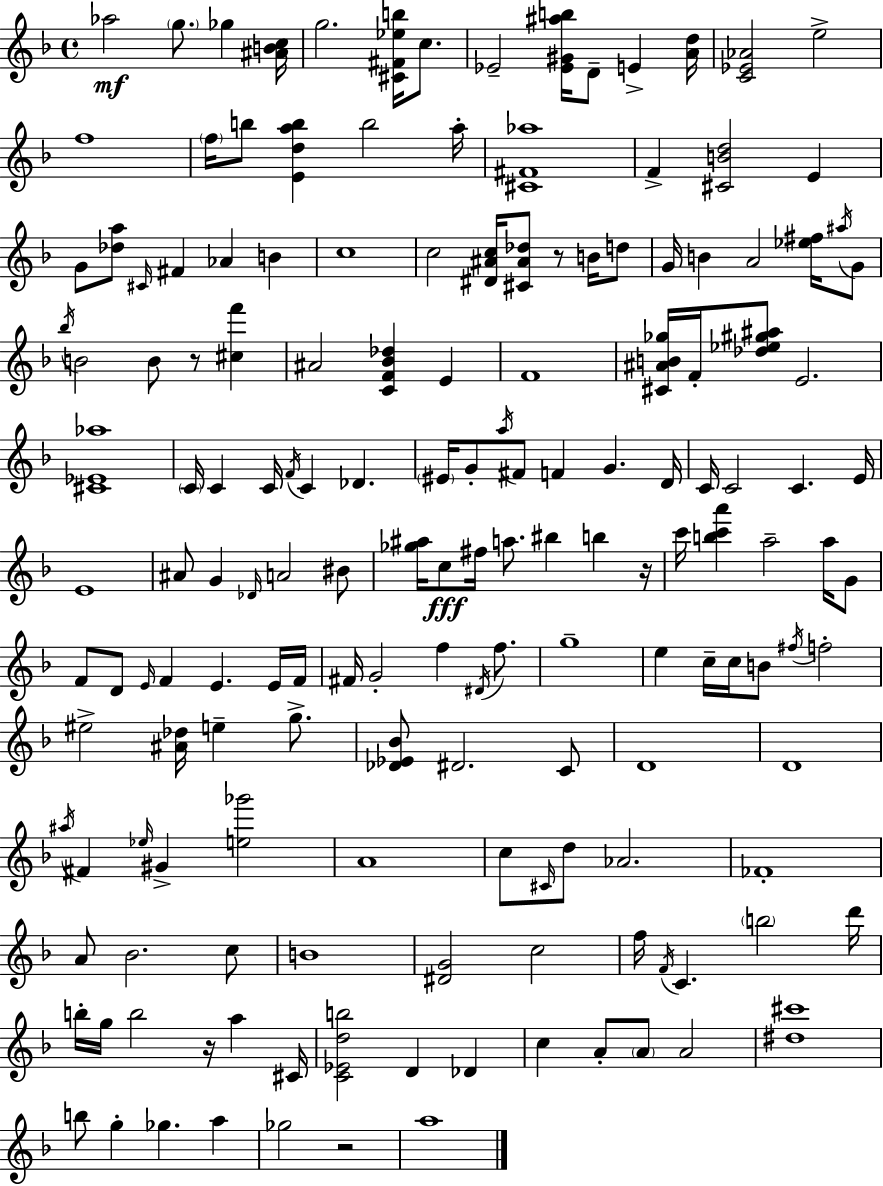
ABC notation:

X:1
T:
M:C
L:1/8
K:F
!mf!_a4 g3/2 _g2 [^A=Bc]/2 | g6 [^C^F_e=b]/2 =c3/2 | !tenuto!_E4 [_E^G^a=b]/2 !tenuto!D !accent!=E2 [=Ad]/2 | [C_E_A]4 !accent!=e4 |
f8 | f/2 =b [Eda=b]2 =b4 .a/2 | [^C^F_a]8 | !accent!F2 [^C=Bd]4 E2 |
G [_da] {^C/2} ^F2 _A2 =B2 | c8 | c4 [^D^Ac]/2 [^C^A_d] z =B/2 =d | G/2 =B2 A4 [_e^f]/2 {/^a/2} G |
{/b/2} =B4 =B z [^cf']2 | ^A4 [CFB_d]2 E2 | F8 | [^C^A=B_g]/2 .F/2 [_d_e^g^a] =E6 |
[^C_E_a]8 | C/2 C2 C/2 {/F/2} C2 _D3 | ^E/2 .G {/a/2} ^F =F2 G3 D/2 | C/2 C4 C3 E/2 |
E8 | ^A G2 {_D/2} =A4 ^B | [_g^a]/2 !fff!c ^f/2 =a3/2 ^b2 =b2 z/2 | c'/2 [=bc'a']2 !tenuto!a4 a/2 G |
F D {E/2} F2 E3 E/2 F/2 | ^F/2 .G4 =f2 {/^D/2} =f3/2 | !tenuto!g8 | e2 !tenuto!c/2 c/2 =B {/^f/2} .=f4 |
!accent!^e4 [^A_d]/2 !tenuto!=e2 !accent!g3/2 | [_D_EB] ^D6 C | D8 | D8 |
{/^a/2} ^F2 {_e/2} !accent!^G2 [=e_g']4 | A8 | c {^C/2} d _A6 | ._F8 |
A B6 c | =B8 | [^DG]4 c4 | f/2 {/F/2} C3 =b4 d'/2 |
.=b/2 g/2 =b4 z/2 a2 ^C/2 | [C_Ed=b]4 D2 _D2 | c2 .A A A4 | [^d^c']8 |
=b .g2 _g3 a2 | _g4 z4 | a8 |]